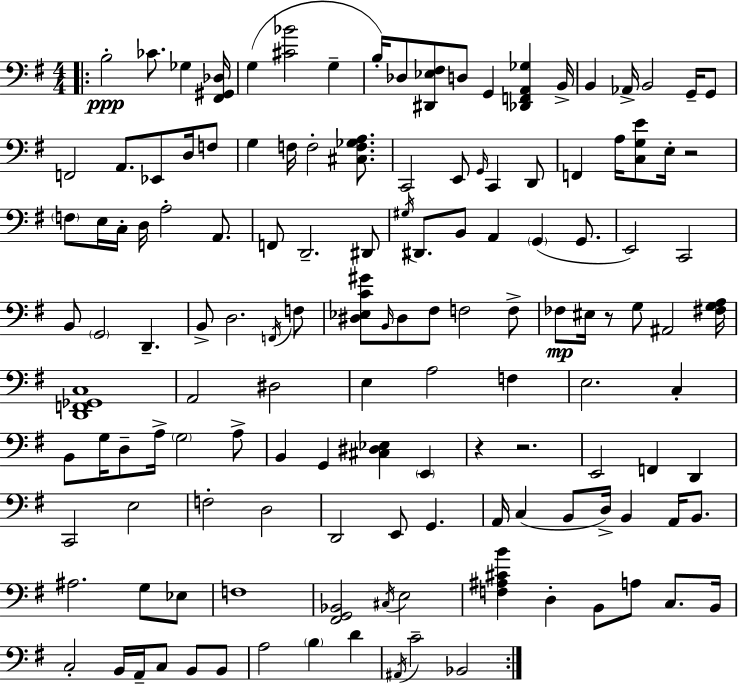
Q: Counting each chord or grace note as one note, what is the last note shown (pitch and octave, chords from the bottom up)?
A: Bb2